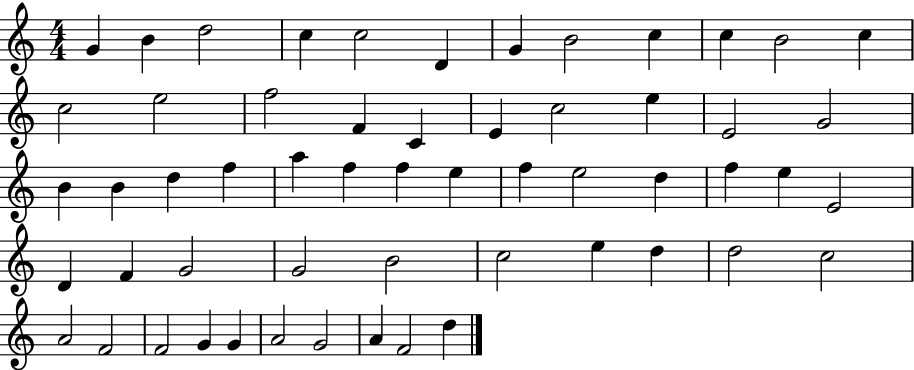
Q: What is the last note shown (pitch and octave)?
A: D5